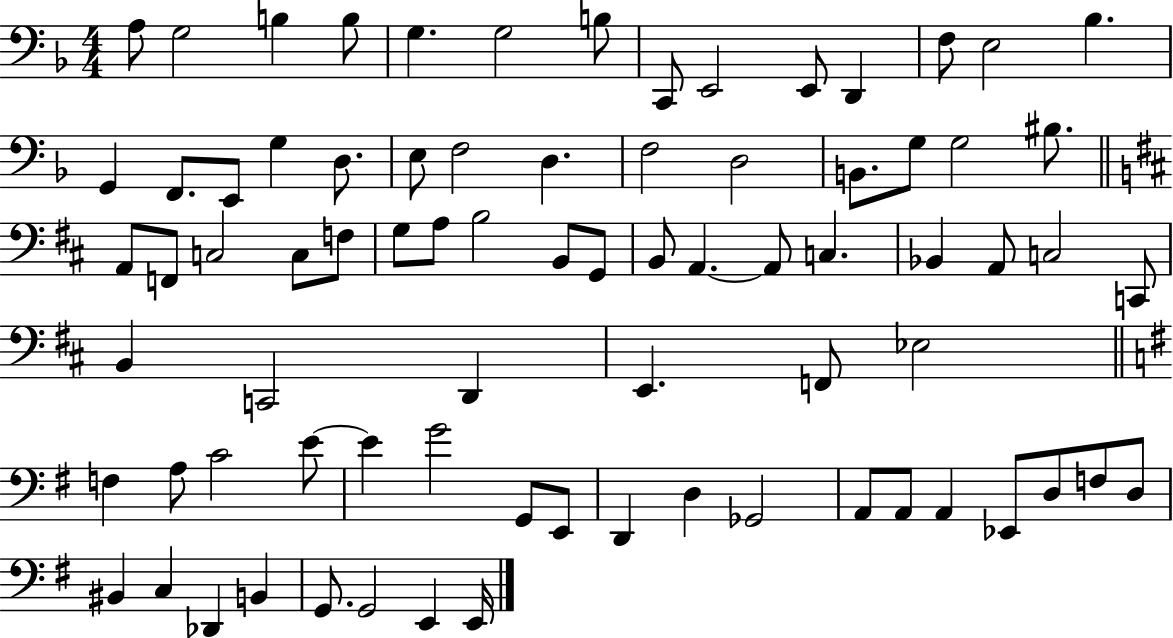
A3/e G3/h B3/q B3/e G3/q. G3/h B3/e C2/e E2/h E2/e D2/q F3/e E3/h Bb3/q. G2/q F2/e. E2/e G3/q D3/e. E3/e F3/h D3/q. F3/h D3/h B2/e. G3/e G3/h B#3/e. A2/e F2/e C3/h C3/e F3/e G3/e A3/e B3/h B2/e G2/e B2/e A2/q. A2/e C3/q. Bb2/q A2/e C3/h C2/e B2/q C2/h D2/q E2/q. F2/e Eb3/h F3/q A3/e C4/h E4/e E4/q G4/h G2/e E2/e D2/q D3/q Gb2/h A2/e A2/e A2/q Eb2/e D3/e F3/e D3/e B#2/q C3/q Db2/q B2/q G2/e. G2/h E2/q E2/s